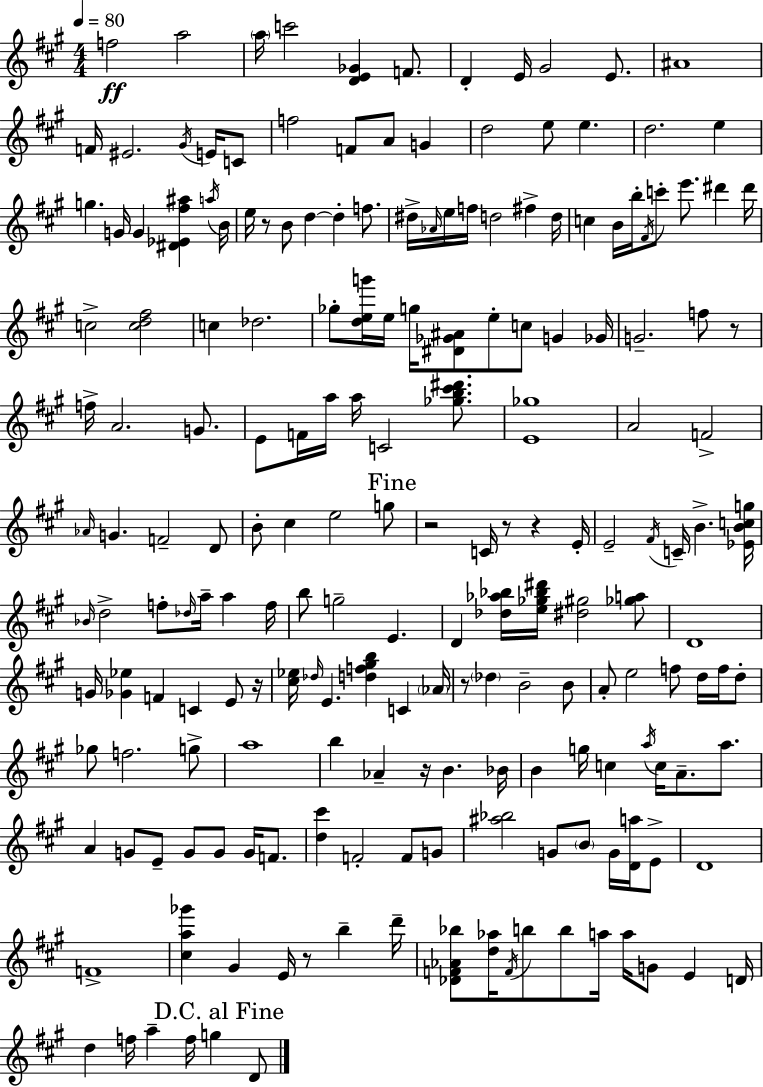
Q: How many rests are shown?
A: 9